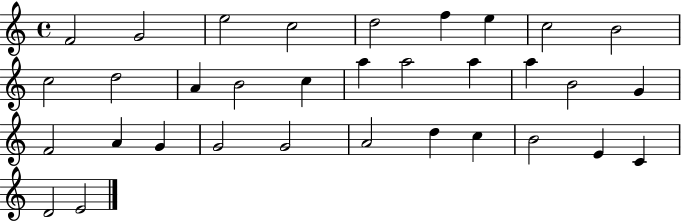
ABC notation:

X:1
T:
M:C
L:1/8
K:C
F4 G4 | e4 c4 | d4 f2 e2 | c4 B4 |
c4 d4 | A2 B4 c2 | a2 a4 a2 | a2 B4 G2 |
F4 A2 G2 | G4 G4 | A4 d2 c2 | B4 E2 C2 |
D4 E4 |]